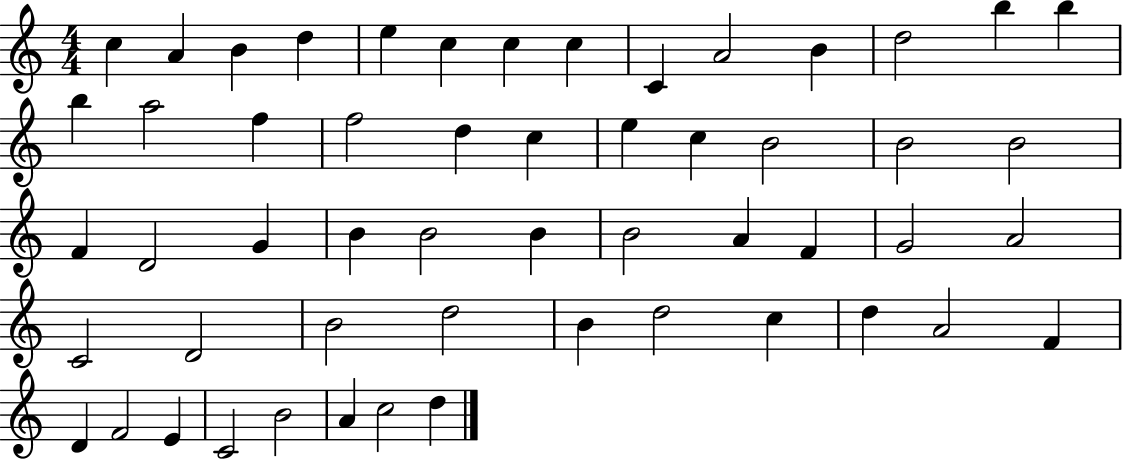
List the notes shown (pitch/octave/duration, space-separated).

C5/q A4/q B4/q D5/q E5/q C5/q C5/q C5/q C4/q A4/h B4/q D5/h B5/q B5/q B5/q A5/h F5/q F5/h D5/q C5/q E5/q C5/q B4/h B4/h B4/h F4/q D4/h G4/q B4/q B4/h B4/q B4/h A4/q F4/q G4/h A4/h C4/h D4/h B4/h D5/h B4/q D5/h C5/q D5/q A4/h F4/q D4/q F4/h E4/q C4/h B4/h A4/q C5/h D5/q